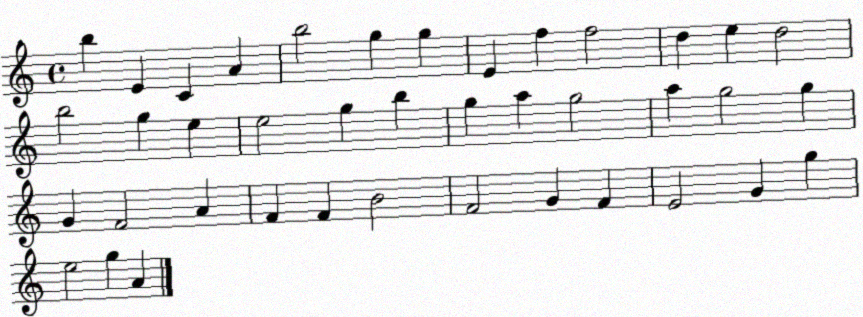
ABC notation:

X:1
T:
M:C
L:1/8
K:C
b2 E2 C2 A2 | b4 g2 g2 | E2 f2 f4 | d2 e2 d4 |
b4 g2 e2 | e4 g2 b2 | g2 a2 g4 | a2 g4 g2 |
G2 F4 A2 | F2 F2 B4 | F4 G2 F2 | E4 G2 g2 |
e4 g2 A2 |]